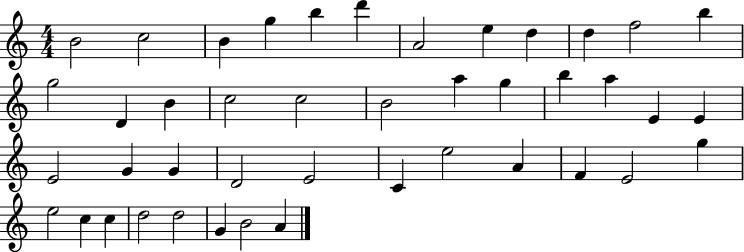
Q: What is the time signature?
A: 4/4